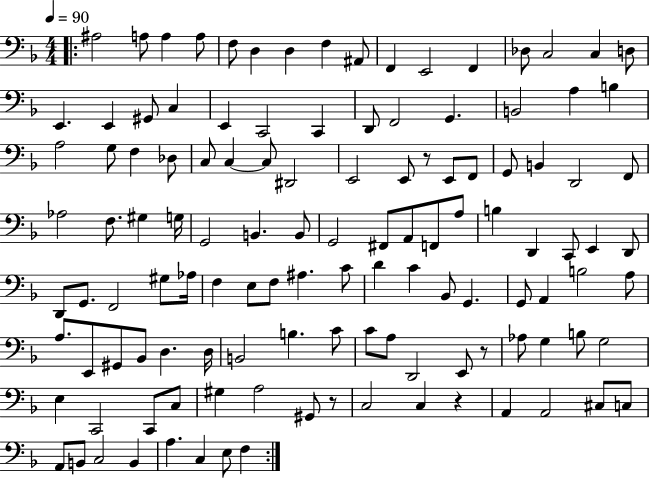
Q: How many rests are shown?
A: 4